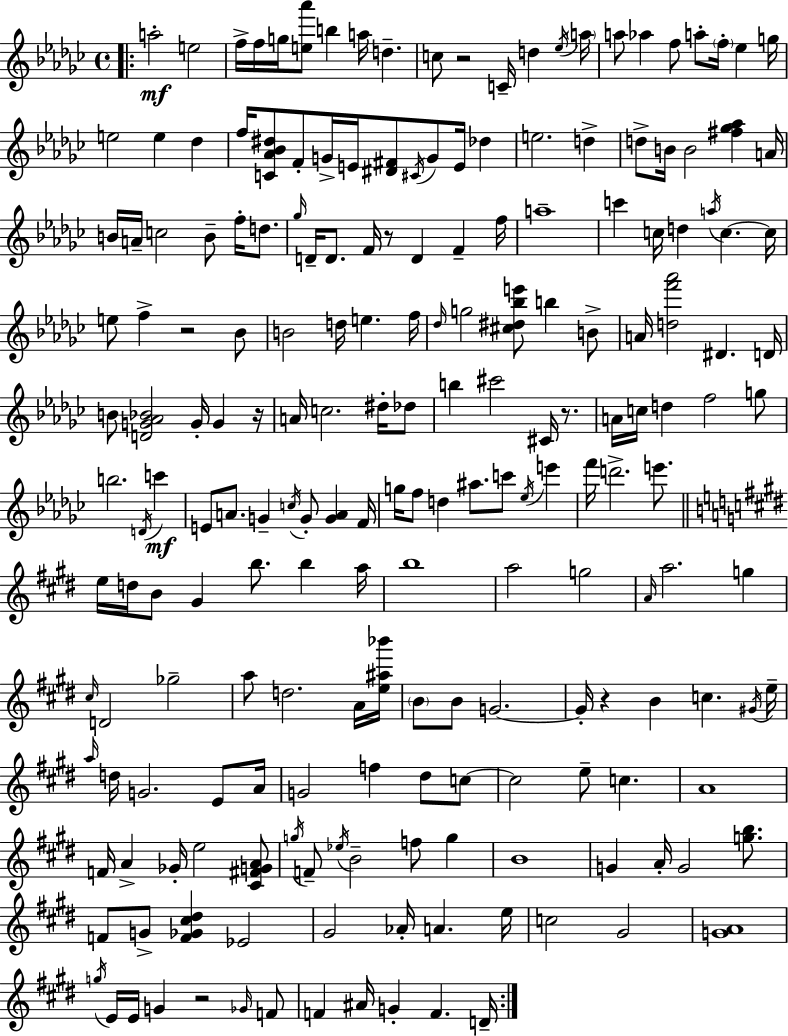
X:1
T:
M:C
L:1/8
K:Ebm
|: !mf!.=a4 =e4 | !accent!f/2 f/2 =g/2 [=ea'] =b2 =a/2 !tenuto!=d3 | =c z4 !tenuto!=C/2 =d2 {/e/2} =a/2 | =a _a2 f .=a .f/2 e2 =g/2 |
=e4 =e2 d2 | f/2 [=CAB^d] .F !accent!=G/2 =E/2 [^D^F] {/^C/2} =G =E/2 _d2 | =e6 !accent!=d2 | !accent!=d =B/2 =B4 [^fga]2 =A/2 |
=B/2 !tenuto!=A/2 =c4 !tenuto!=B .f/2 =d3/2 | {g/2} !tenuto!=D/2 =D3/2 F/2 z =D2 !tenuto!F2 f/2 | !tenuto!=a8 | =c'2 =c/2 =d2 {/=a/2} =c3- =c/2 |
=e !accent!f2 z4 B | =B4 =d/2 =e3 f/2 | {d/2} =g4 [^c^db=e'] =b2 !accent!=B | =A/2 [=df'_a']4 ^D3 =D/2 |
=B [=D=GA_B]4 .=G/2 =G2 z/2 | =A/2 =c6 .^d/2 _d | =b2 ^c'4 ^C/2 z3/2 | =A/2 =c/2 =d2 f4 =g |
=b6 {/=D/2} !mf!=c'2 | =E =A3/2 !tenuto!=G2 {/=c/2} .=G [=G=A]2 F/2 | =g/2 f =d2 ^a3/2 =c' {/e/2} =e'2 | f'/2 !accent!=d'6 =e'3/2 ||
K:E
e/2 =d/2 B G2 b3/2 b2 a/2 | b8 | a4 =g4 | {A/2} a6 =g2 |
{c/2} =D4 !tenuto!_g4 | a =d6 A/2 [e^a_b']/2 | B B =G6- | .=G/2 z2 B2 =c3 {/^G/2} !tenuto!e/2 |
{a/2} =d/2 =G6 E A/2 | =G4 =f2 d =c- | =c4 !tenuto!e =c3 | A8 |
=F/2 !accent!A2 ._G/2 e4 [C^F=GA] | {/=g/2} !tenuto!=F {/_e/2} !tenuto!B4 =f =g2 | B8 | =G2 .A/2 =G4 [=gb]3/2 |
=F !accent!=G [=F_Gcd]2 _E4 | G4 ._A/2 =A3 e/2 | =c4 G4 | [=GA]8 |
{/=g/2} E/2 E/2 =G2 z4 {_G/2} =F | =F2 ^A/2 .=G2 =F3 !tenuto!=D/2 :|